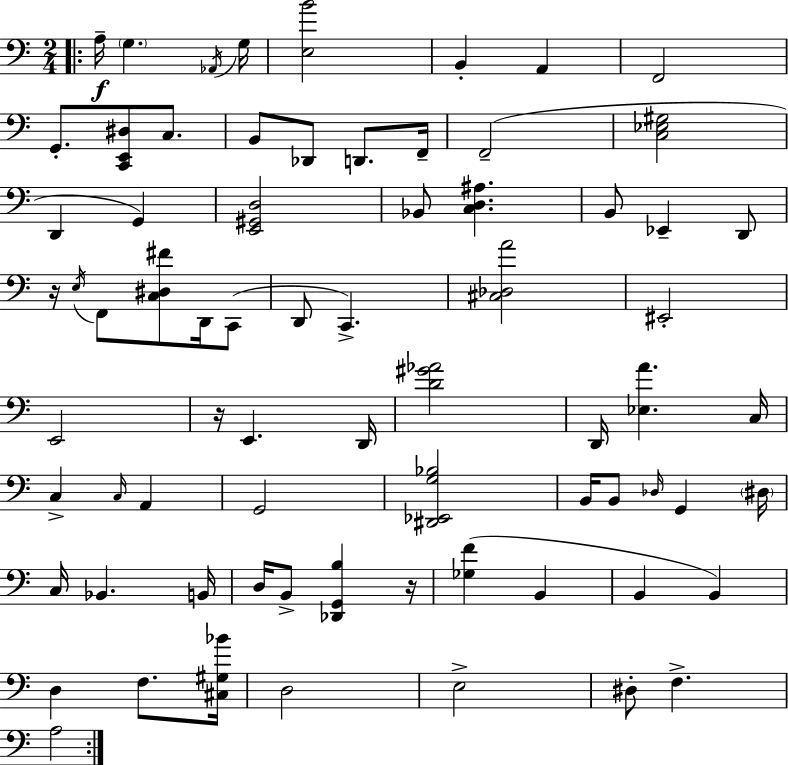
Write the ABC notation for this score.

X:1
T:
M:2/4
L:1/8
K:Am clef=bass
|: !f!!tenuto!A,/2 G,3 {/_A,,/2} G,/2 | [E,B]4 | .B,,2 A,,2 | F,,4 |
.G,,3/2 [C,,E,,^D,] C,3/2 | B,, _D,, =D,,3/2 !tenuto!F,,/2 | (!tenuto!F,,4 | [C,_E,^G,]4 |
D,,2 G,,2) | [E,,^G,,D,]4 | _B,, [C,D,^A,]3 | B,, !tenuto!_E,,2 D,, |
z/2 {/E,/2} F,, [C,^D,^F] =D,,/2 (C,, | D,, !accent!C,,3) | [^C,_D,A]4 | .^E,,4 |
E,,4 | z/2 E,,3 D,,/2 | [D^G_A]4 | D,,/2 [_E,A]3 C,/2 |
!accent!C,2 {C,/2} A,,2 | G,,4 | [^D,,_E,,G,_B,]4 | B,,/2 B,, {_D,/2} G,,2 ^D,/2 |
C,/2 _B,,3 =B,,/2 | D,/2 !accent!B,, [_D,,G,,B,]2 z/2 | ([_G,F]2 B,,2 | B,,2 B,,2) |
D,2 F,3/2 [^C,^G,_B]/2 | D,4 | !accent!E,4 | .^D, !accent!F,3 |
A,4 :|